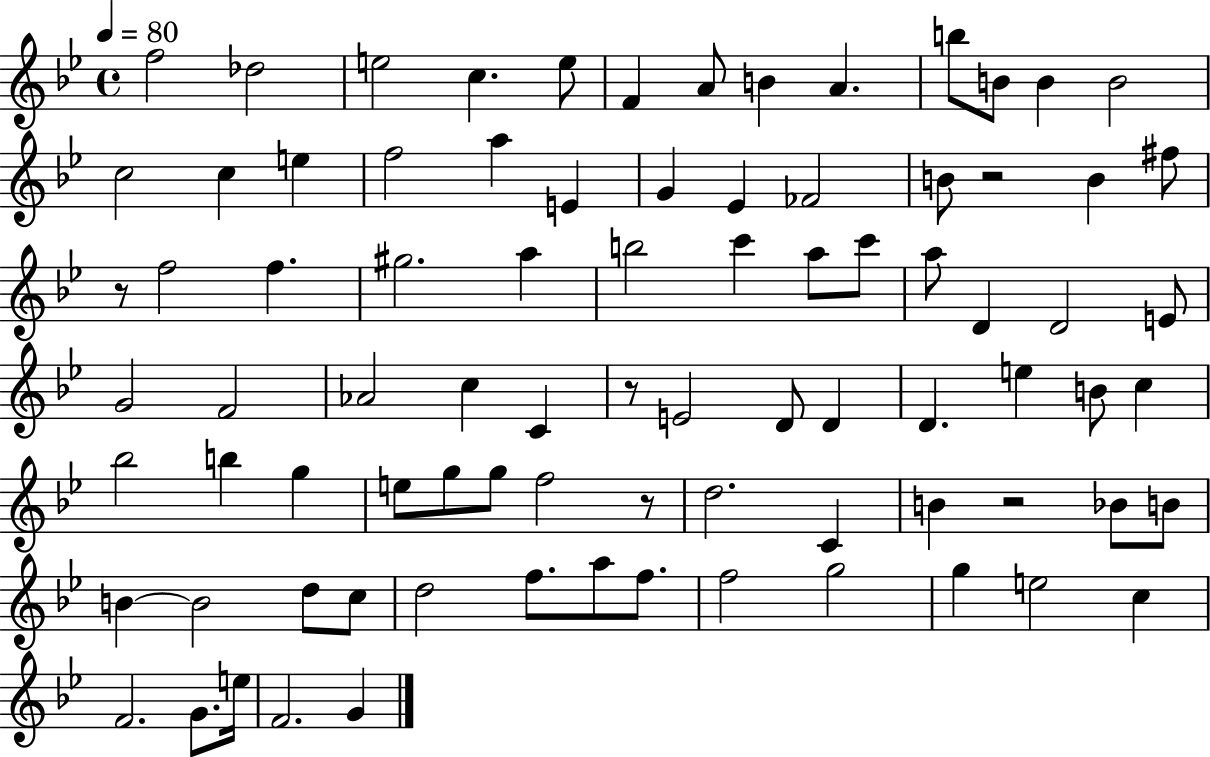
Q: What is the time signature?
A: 4/4